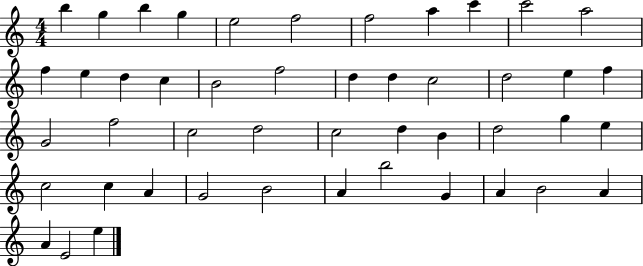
X:1
T:
M:4/4
L:1/8
K:C
b2 g2 b2 g2 | e4 f4 | f4 a2 c'2 | c'4 a4 |
f2 e2 d2 c2 | B4 f4 | d2 d2 c4 | d4 e2 f2 |
G4 f4 | c4 d4 | c4 d2 B2 | d4 g2 e2 |
c4 c2 A2 | G4 B4 | A2 b4 G2 | A2 B4 A2 |
A2 E4 e2 |]